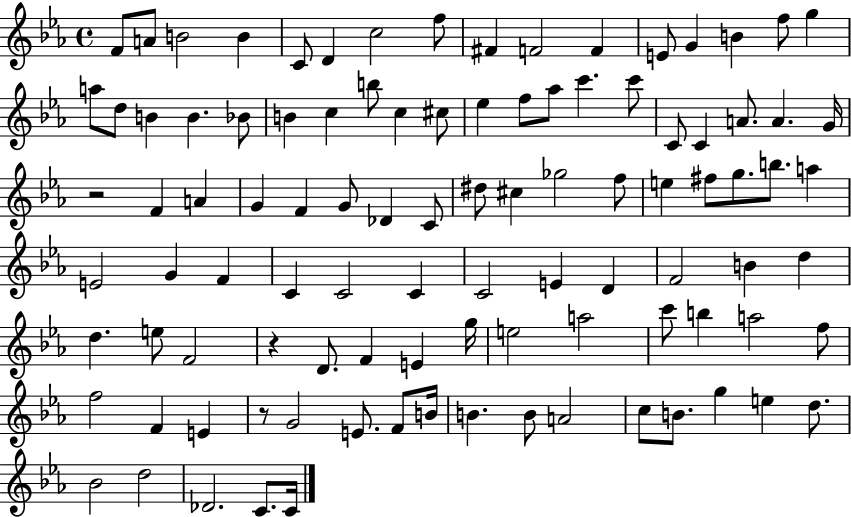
{
  \clef treble
  \time 4/4
  \defaultTimeSignature
  \key ees \major
  f'8 a'8 b'2 b'4 | c'8 d'4 c''2 f''8 | fis'4 f'2 f'4 | e'8 g'4 b'4 f''8 g''4 | \break a''8 d''8 b'4 b'4. bes'8 | b'4 c''4 b''8 c''4 cis''8 | ees''4 f''8 aes''8 c'''4. c'''8 | c'8 c'4 a'8. a'4. g'16 | \break r2 f'4 a'4 | g'4 f'4 g'8 des'4 c'8 | dis''8 cis''4 ges''2 f''8 | e''4 fis''8 g''8. b''8. a''4 | \break e'2 g'4 f'4 | c'4 c'2 c'4 | c'2 e'4 d'4 | f'2 b'4 d''4 | \break d''4. e''8 f'2 | r4 d'8. f'4 e'4 g''16 | e''2 a''2 | c'''8 b''4 a''2 f''8 | \break f''2 f'4 e'4 | r8 g'2 e'8. f'8 b'16 | b'4. b'8 a'2 | c''8 b'8. g''4 e''4 d''8. | \break bes'2 d''2 | des'2. c'8. c'16 | \bar "|."
}